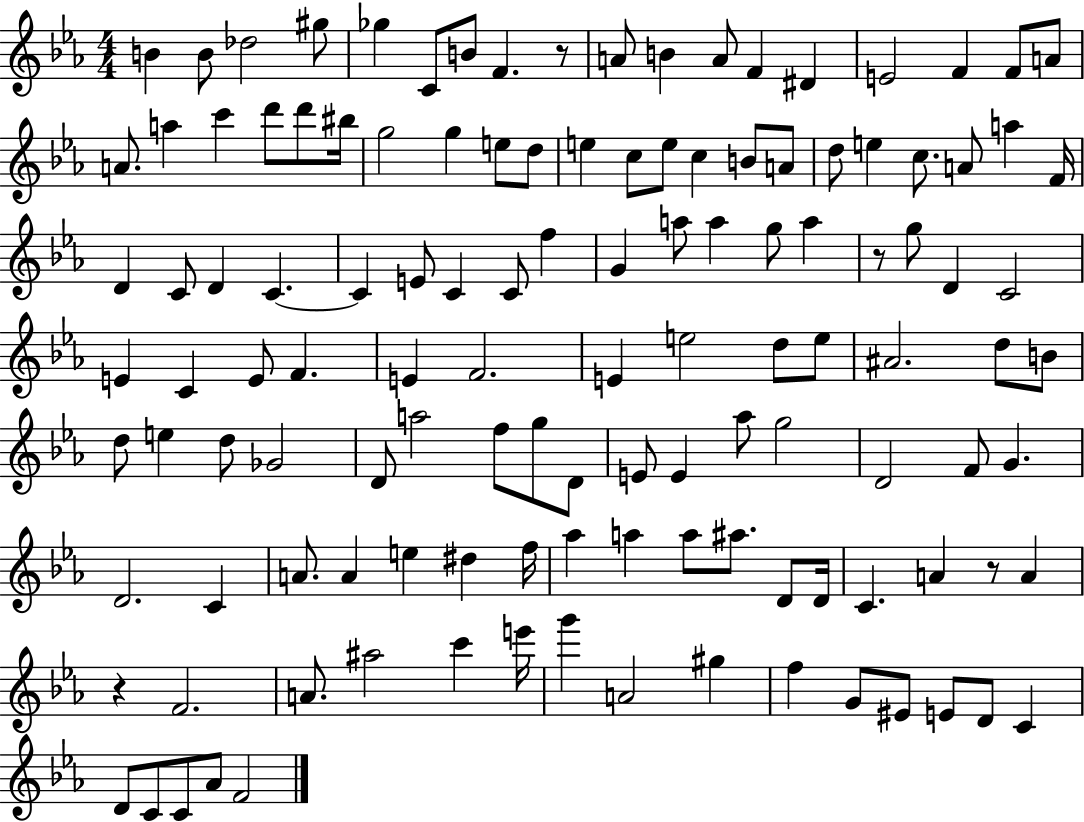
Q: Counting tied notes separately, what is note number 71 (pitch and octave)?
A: E5